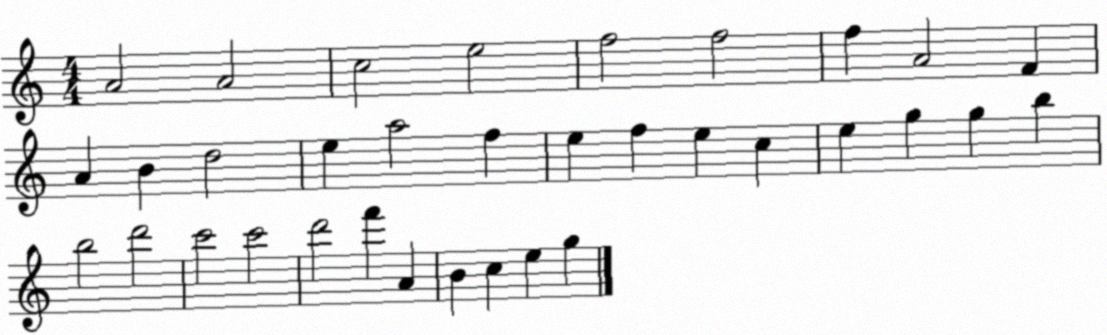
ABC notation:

X:1
T:
M:4/4
L:1/8
K:C
A4 A4 | c4 e4 | f4 f4 | f2 A4 F2 |
A2 B2 d4 | e2 a4 f2 | e2 f2 e2 c2 | e2 g2 g2 b2 |
b4 d'4 | c'4 c'4 | d'4 f'2 A2 | B2 c2 e2 g2 |]